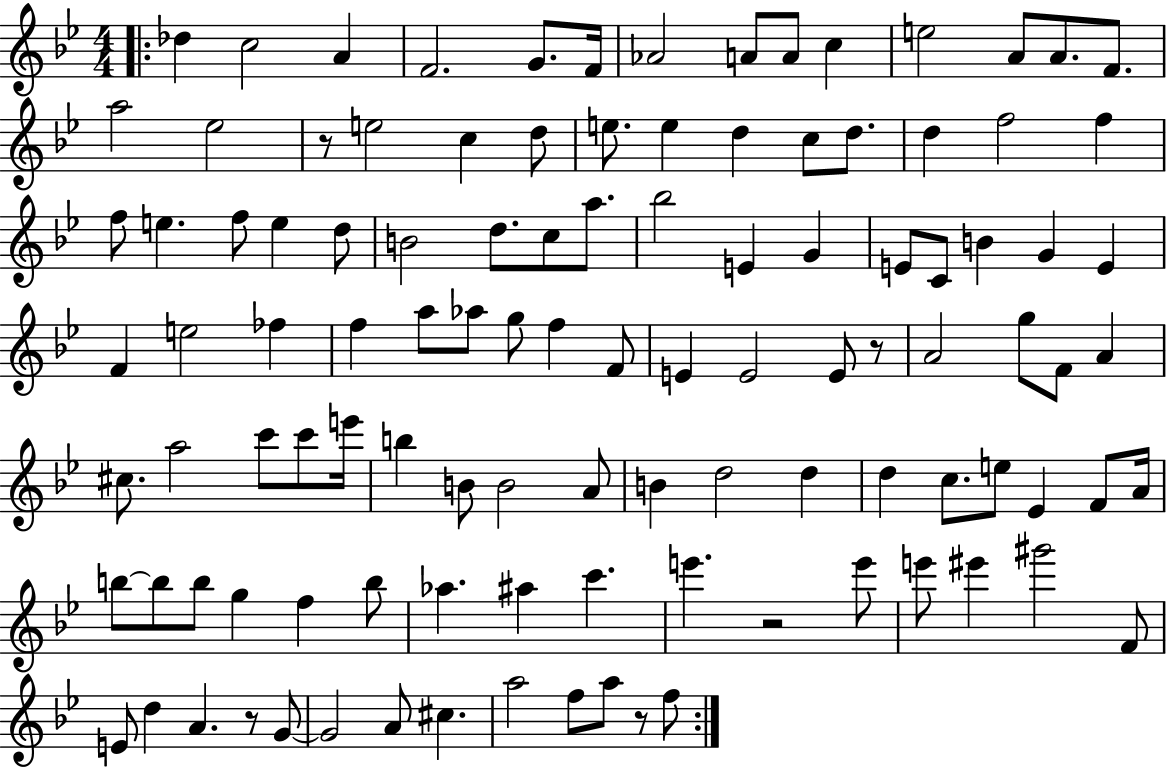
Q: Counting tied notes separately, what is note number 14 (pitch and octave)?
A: F4